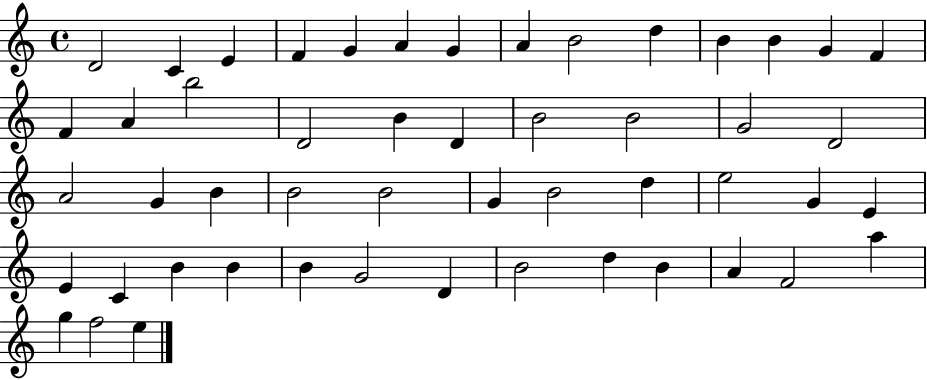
D4/h C4/q E4/q F4/q G4/q A4/q G4/q A4/q B4/h D5/q B4/q B4/q G4/q F4/q F4/q A4/q B5/h D4/h B4/q D4/q B4/h B4/h G4/h D4/h A4/h G4/q B4/q B4/h B4/h G4/q B4/h D5/q E5/h G4/q E4/q E4/q C4/q B4/q B4/q B4/q G4/h D4/q B4/h D5/q B4/q A4/q F4/h A5/q G5/q F5/h E5/q